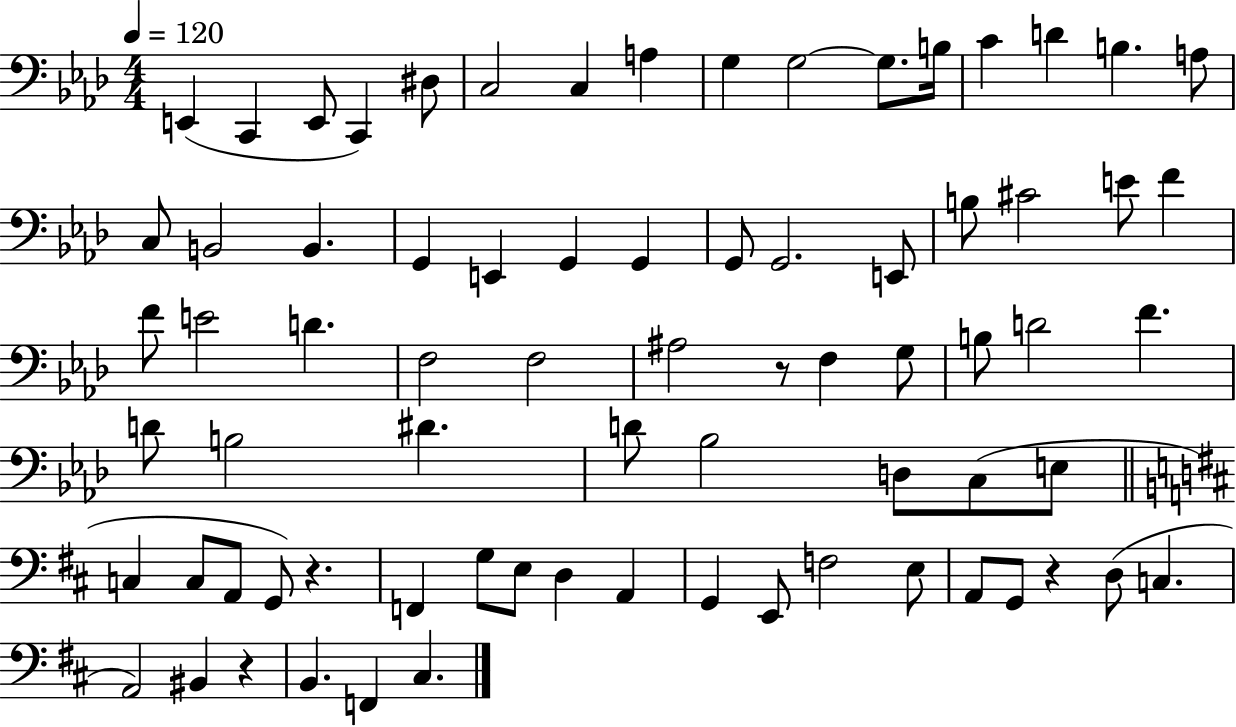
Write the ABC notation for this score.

X:1
T:
M:4/4
L:1/8
Q:1/4=120
K:Ab clef=bass
(=E,,2 C,,2 =E,, C,,2) ^D, | C,4 C,2 =A,2 | G,2 G,4- G,3/2 =B,/2 | C2 =D2 =B,3 =A, |
C, =B,,4 =B,,3 | G,,2 =E,,2 G,,2 G,,2 | G,, G,,6 =E,, | =B, ^C4 =E F2 |
F =E4 =D3 | F,4 F,4 | ^A,4 z F,2 G, | =B, =D4 F3 |
=D =B,4 ^D3 | =D B,4 =D, (C, =E, ||
K:Bm clef=bass
=C,2 =C, A,, G,,) z3 | =F,,2 G, E, D,2 A,,2 | G,,2 E,, =F,4 E, | A,, G,, z2 (D, =C,3 |
A,,4) ^B,,2 z2 | B,,3 =F,,2 C,3 |]